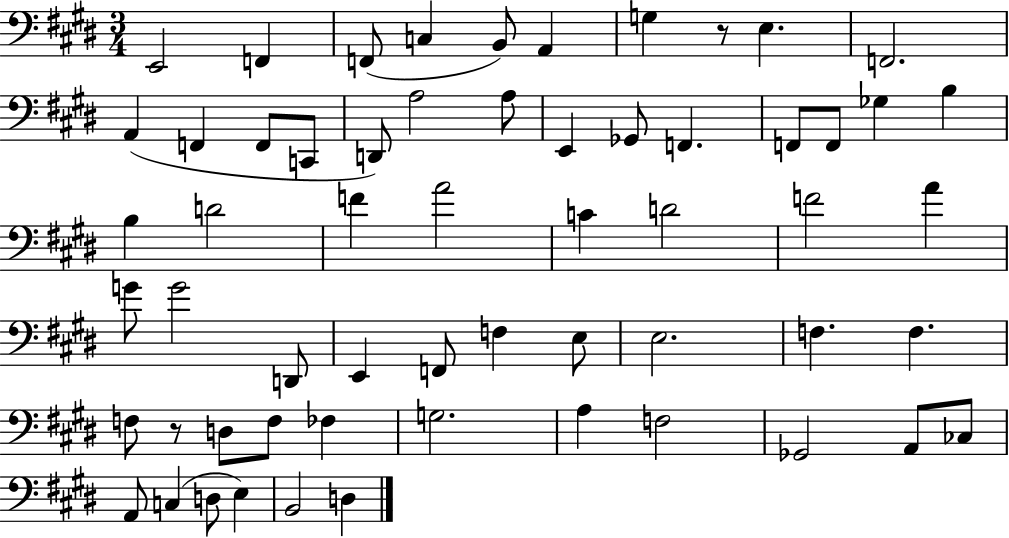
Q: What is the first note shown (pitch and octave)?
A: E2